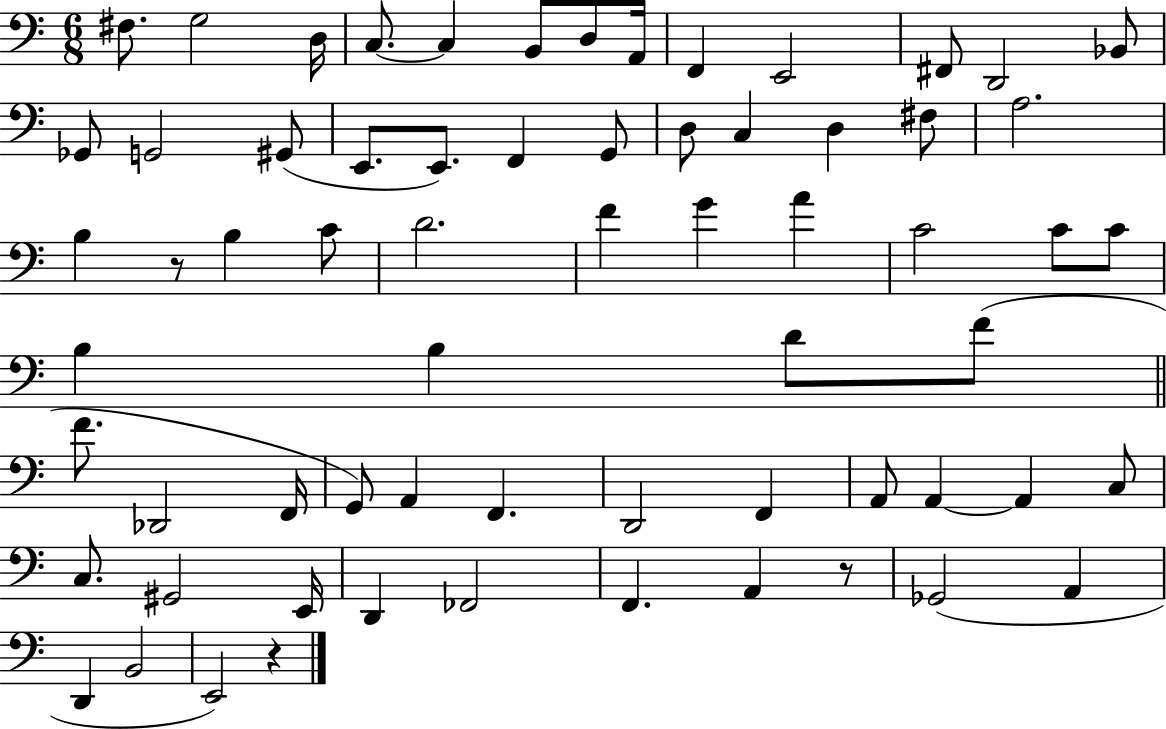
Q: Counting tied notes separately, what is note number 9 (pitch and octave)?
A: F2